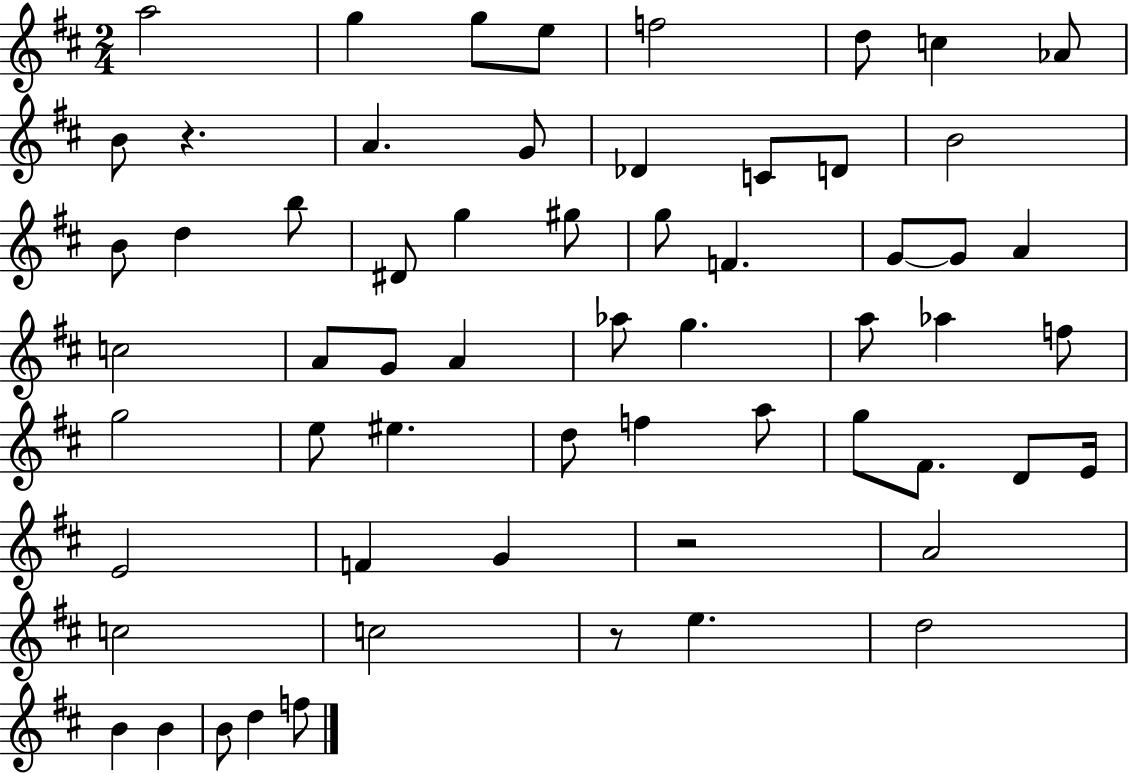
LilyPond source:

{
  \clef treble
  \numericTimeSignature
  \time 2/4
  \key d \major
  a''2 | g''4 g''8 e''8 | f''2 | d''8 c''4 aes'8 | \break b'8 r4. | a'4. g'8 | des'4 c'8 d'8 | b'2 | \break b'8 d''4 b''8 | dis'8 g''4 gis''8 | g''8 f'4. | g'8~ g'8 a'4 | \break c''2 | a'8 g'8 a'4 | aes''8 g''4. | a''8 aes''4 f''8 | \break g''2 | e''8 eis''4. | d''8 f''4 a''8 | g''8 fis'8. d'8 e'16 | \break e'2 | f'4 g'4 | r2 | a'2 | \break c''2 | c''2 | r8 e''4. | d''2 | \break b'4 b'4 | b'8 d''4 f''8 | \bar "|."
}